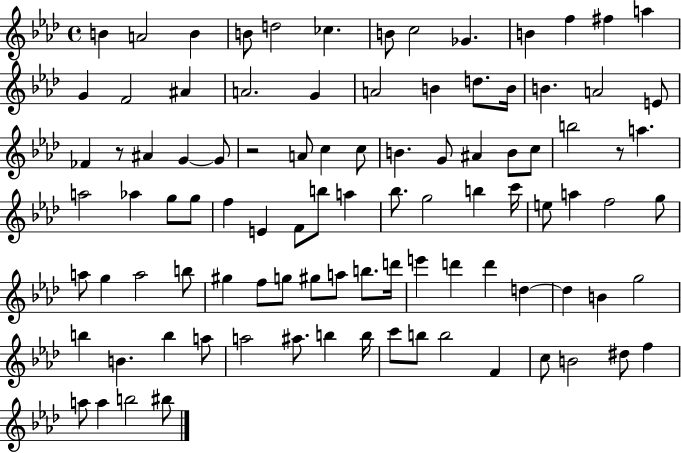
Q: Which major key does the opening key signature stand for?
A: Ab major